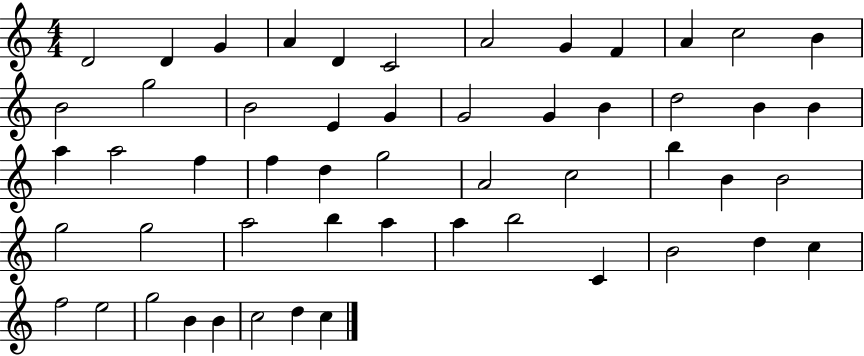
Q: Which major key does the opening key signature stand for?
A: C major